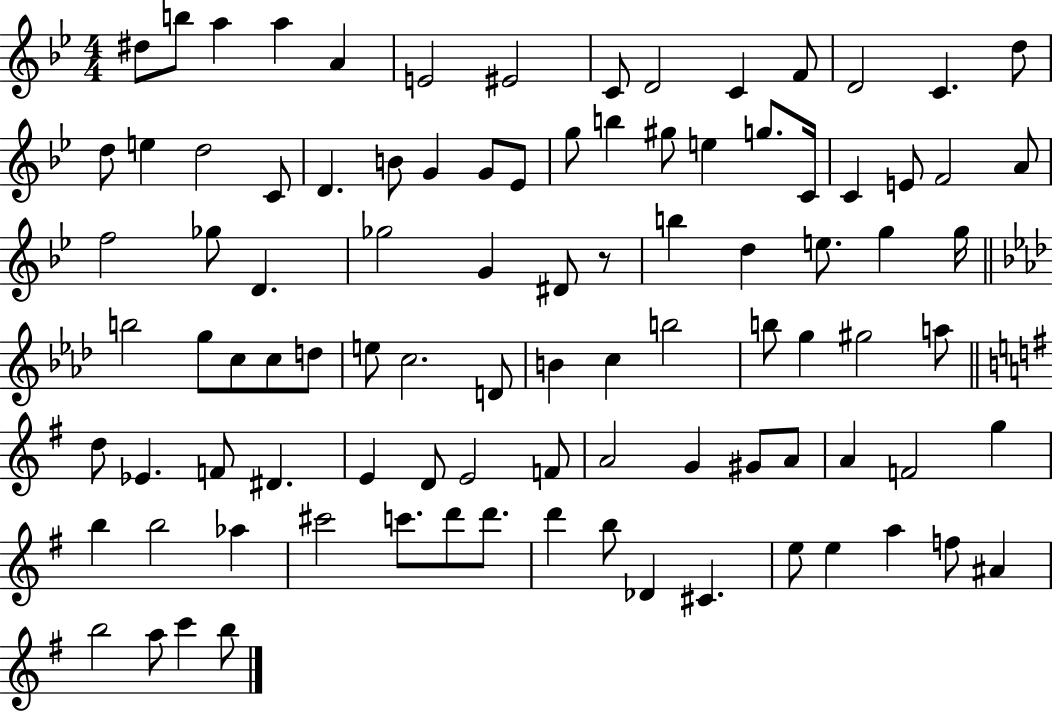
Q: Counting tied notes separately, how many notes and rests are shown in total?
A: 95